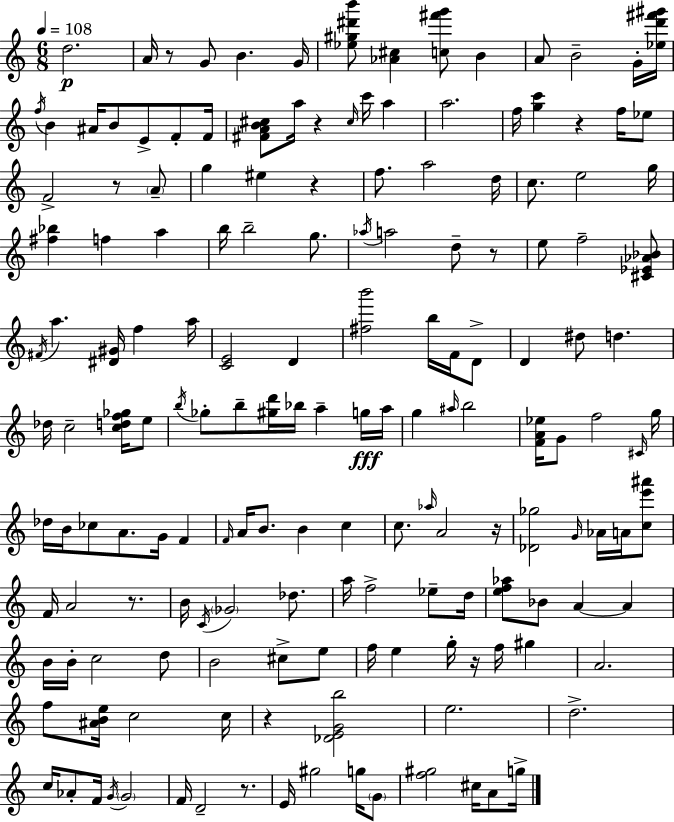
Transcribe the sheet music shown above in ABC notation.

X:1
T:
M:6/8
L:1/8
Q:1/4=108
K:Am
!p!d6 | A/2 z G B3 G/2 | [_e^g^d'b'] [_A^c]2 [=c^f'=g'] B2 | A !tenuto!B4 .G/2 [_ed'^f'^g']/2 |
{/f/2} B2 ^A/2 B !accent!E .F F/2 | [^FAB^c] a/2 z2 {^c/2} =c'/2 a2 | a6 | f/2 [gc']2 z2 f/2 _e |
!accent!F4 z !tenuto!A | g2 ^e2 z2 | f3/2 a4 d/2 | c3/2 e4 g/2 |
[^f_b]2 =f2 a2 | b/2 !tenuto!b4 g3/2 | {/_a/2} =a4 !tenuto!d z | e !tenuto!f4 [^C_E_A_B] |
{/^F/2} a3 [^D^G]/2 =f2 a/2 | [CE]4 D2 | [^fb']4 b/2 =F/2 !accent!D | D2 ^d =d3 |
_d/2 !tenuto!c4 [c=df_g]/2 e | {/b/2} ._g !tenuto!b [^gd']/2 _b/2 !tenuto!a2 !fff!=g/2 a/2 | g2 {^a/2} b4 | [FA_e]/2 G f4 {^C/2} g/2 |
_d/2 B/2 _c A3/2 G/2 F2 | {F/2} A/2 B3/2 B2 c2 | c3/2 {_a/2} =A4 z/2 | [_D_g]4 {=G/2} _A/2 =A/2 [ce'^a'] |
F/2 A4 z3/2 | B/2 {/C/2} _G4 _d3/2 | a/2 !accent!f4 !tenuto!_e d/2 | [ef_a] _B =A2- =A2 |
B/2 .B/2 c4 d | B4 !accent!^c e | f/2 e2 .g/2 z/2 f/2 ^g2 | A6 |
f [^ABe]/2 c4 c/2 | z2 [_DEGb]4 | e6 | !accent!d6 |
c/2 ._A F/2 {/G/2} G4 | F/2 !tenuto!D4 z3/2 | E/2 ^g4 =g/2 =G | [f^g]4 ^c/2 A !accent!=g/2 |]